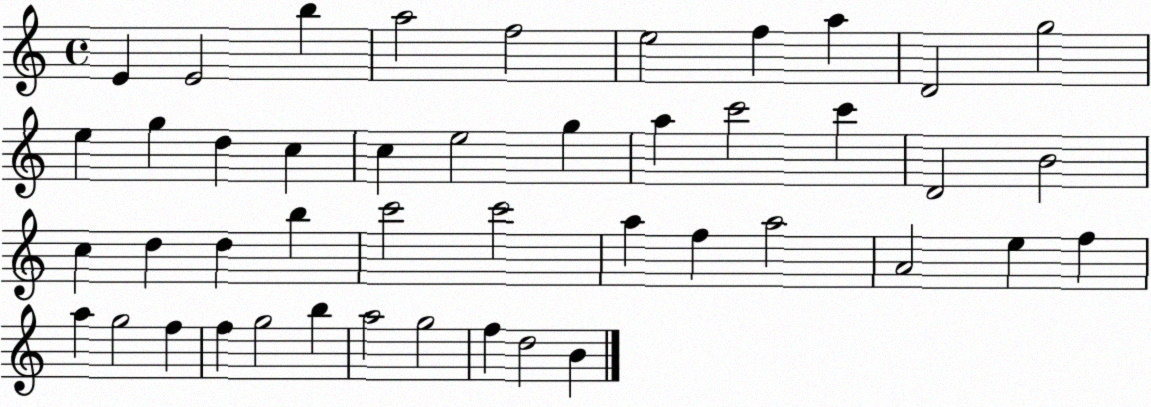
X:1
T:
M:C
L:1/8
K:C
E2 E4 b2 | a4 f4 | e4 f2 a2 | D4 g4 |
e2 g2 d2 c2 | c2 e4 g2 | a2 c'4 c'2 | D4 B4 |
c2 d2 d2 b2 | c'4 c'4 | a2 f2 a4 | A4 e2 f2 |
a2 g4 f2 | f2 g4 b2 | a4 g4 | f2 d4 B2 |]